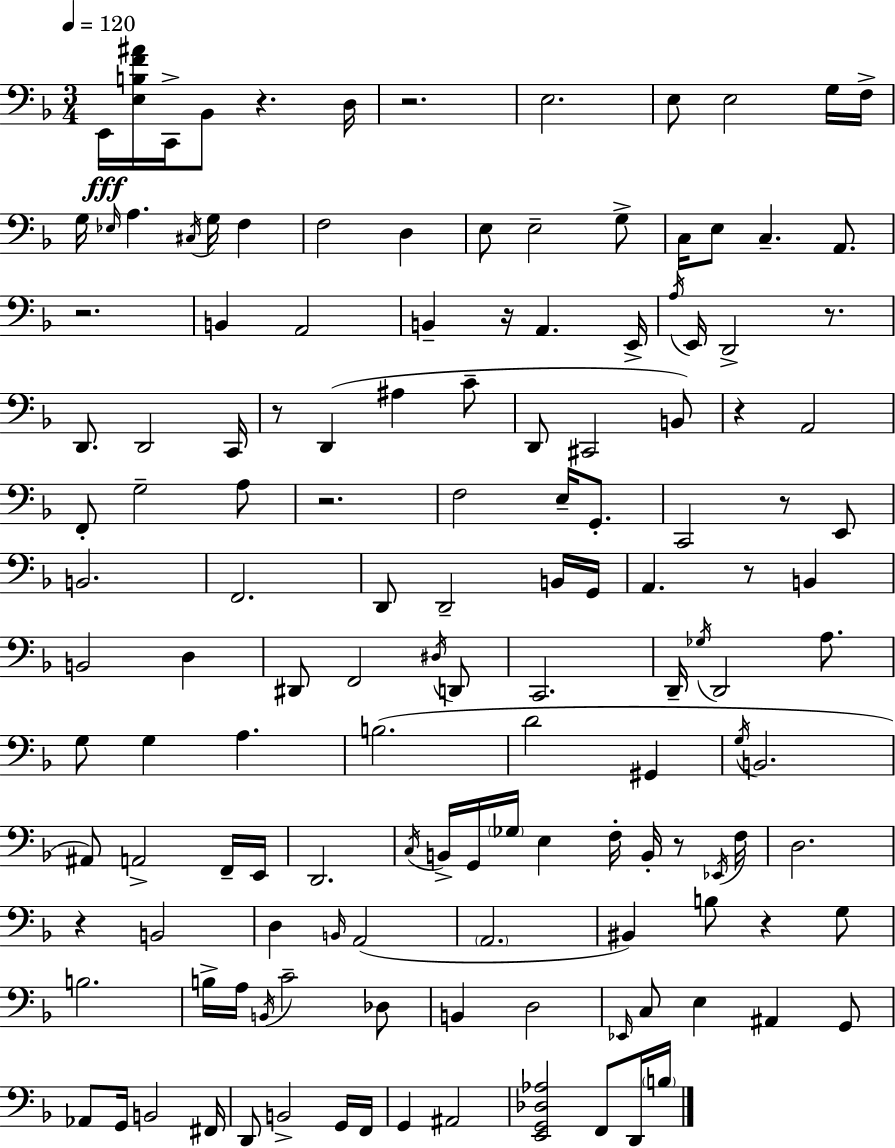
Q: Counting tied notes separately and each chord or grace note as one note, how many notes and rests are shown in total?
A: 141